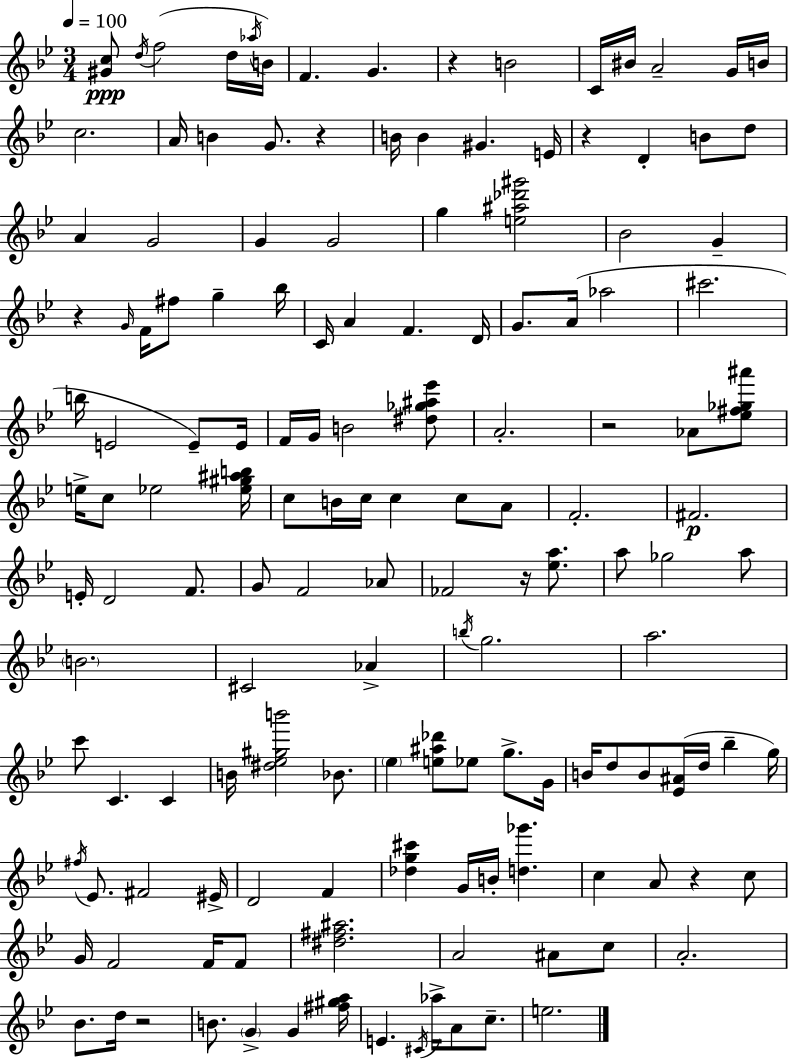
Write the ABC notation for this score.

X:1
T:
M:3/4
L:1/8
Q:1/4=100
K:Gm
!ppp![^Gc] {/d/2} (f4 d/2 {/_a/2} =B/2) | F3 G3 | z2 =B4 | C/2 ^B/2 !tenuto!A4 G/2 =B/2 |
c6 | A/2 =B2 G3/2 z2 | =B/2 =B2 ^G3 =E/2 | z2 .D2 =B d |
A2 G4 | G2 G4 | g2 [=e^a_d'^g']4 | B4 !tenuto!G2 |
z2 {G/2} F/2 ^f !tenuto!g2 b/2 | C/2 A2 F3 D/2 | G3/2 (A/2 _a4 | ^c'6 |
=b/2 =E4 !tenuto!=E) =E/2 | F/2 G/2 =B4 [^d_g^ae'] | .A6 | z4 _A [e^f_g^a'] |
!accent!=e/2 c _e4 [_e^g^a=b]/2 | c =B/2 c/2 c2 c A | .F6 | !p!^F6 |
.=E/2 D4 F3/2 | G F4 _A | _F4 z/2 [ea]3/2 | a _g4 a |
=B6 | ^C4 !accent!_A2 | {/=b/2} g6 | a6 |
c' C3 C2 | =B/2 [^de^g=b']4 _B3/2 | e2 [=e^a_d'] _e !accent!g3/2 G/2 | =B/2 d =B ([E^A]/2 d/2 !tenuto!_b2 g/2) |
{/^f/2} E3/2 ^F4 !accent!^E/2 | D4 F2 | [_dg^c']2 G/2 .=B/2 [=d_g']3 | c2 A z2 c |
G/2 F4 F/2 F | [^d^f^a]6 | A4 ^A c | .A6 |
B3/2 d/2 z4 | =B3/2 !accent!G2 G2 [^f^ga]/2 | =E3 {/^C/2} !accent!_a/2 =A !tenuto!=c3/2 | =e6 |]